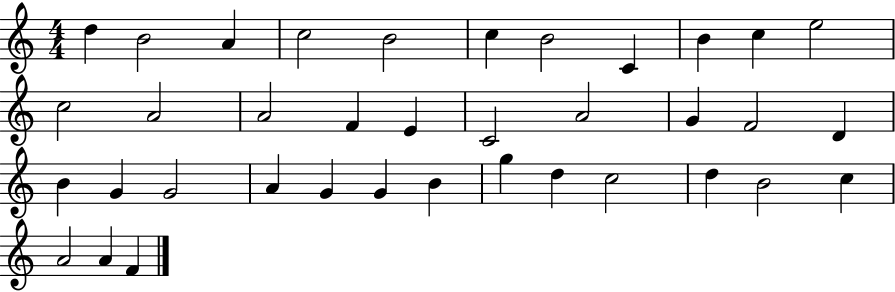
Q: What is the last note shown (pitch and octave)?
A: F4